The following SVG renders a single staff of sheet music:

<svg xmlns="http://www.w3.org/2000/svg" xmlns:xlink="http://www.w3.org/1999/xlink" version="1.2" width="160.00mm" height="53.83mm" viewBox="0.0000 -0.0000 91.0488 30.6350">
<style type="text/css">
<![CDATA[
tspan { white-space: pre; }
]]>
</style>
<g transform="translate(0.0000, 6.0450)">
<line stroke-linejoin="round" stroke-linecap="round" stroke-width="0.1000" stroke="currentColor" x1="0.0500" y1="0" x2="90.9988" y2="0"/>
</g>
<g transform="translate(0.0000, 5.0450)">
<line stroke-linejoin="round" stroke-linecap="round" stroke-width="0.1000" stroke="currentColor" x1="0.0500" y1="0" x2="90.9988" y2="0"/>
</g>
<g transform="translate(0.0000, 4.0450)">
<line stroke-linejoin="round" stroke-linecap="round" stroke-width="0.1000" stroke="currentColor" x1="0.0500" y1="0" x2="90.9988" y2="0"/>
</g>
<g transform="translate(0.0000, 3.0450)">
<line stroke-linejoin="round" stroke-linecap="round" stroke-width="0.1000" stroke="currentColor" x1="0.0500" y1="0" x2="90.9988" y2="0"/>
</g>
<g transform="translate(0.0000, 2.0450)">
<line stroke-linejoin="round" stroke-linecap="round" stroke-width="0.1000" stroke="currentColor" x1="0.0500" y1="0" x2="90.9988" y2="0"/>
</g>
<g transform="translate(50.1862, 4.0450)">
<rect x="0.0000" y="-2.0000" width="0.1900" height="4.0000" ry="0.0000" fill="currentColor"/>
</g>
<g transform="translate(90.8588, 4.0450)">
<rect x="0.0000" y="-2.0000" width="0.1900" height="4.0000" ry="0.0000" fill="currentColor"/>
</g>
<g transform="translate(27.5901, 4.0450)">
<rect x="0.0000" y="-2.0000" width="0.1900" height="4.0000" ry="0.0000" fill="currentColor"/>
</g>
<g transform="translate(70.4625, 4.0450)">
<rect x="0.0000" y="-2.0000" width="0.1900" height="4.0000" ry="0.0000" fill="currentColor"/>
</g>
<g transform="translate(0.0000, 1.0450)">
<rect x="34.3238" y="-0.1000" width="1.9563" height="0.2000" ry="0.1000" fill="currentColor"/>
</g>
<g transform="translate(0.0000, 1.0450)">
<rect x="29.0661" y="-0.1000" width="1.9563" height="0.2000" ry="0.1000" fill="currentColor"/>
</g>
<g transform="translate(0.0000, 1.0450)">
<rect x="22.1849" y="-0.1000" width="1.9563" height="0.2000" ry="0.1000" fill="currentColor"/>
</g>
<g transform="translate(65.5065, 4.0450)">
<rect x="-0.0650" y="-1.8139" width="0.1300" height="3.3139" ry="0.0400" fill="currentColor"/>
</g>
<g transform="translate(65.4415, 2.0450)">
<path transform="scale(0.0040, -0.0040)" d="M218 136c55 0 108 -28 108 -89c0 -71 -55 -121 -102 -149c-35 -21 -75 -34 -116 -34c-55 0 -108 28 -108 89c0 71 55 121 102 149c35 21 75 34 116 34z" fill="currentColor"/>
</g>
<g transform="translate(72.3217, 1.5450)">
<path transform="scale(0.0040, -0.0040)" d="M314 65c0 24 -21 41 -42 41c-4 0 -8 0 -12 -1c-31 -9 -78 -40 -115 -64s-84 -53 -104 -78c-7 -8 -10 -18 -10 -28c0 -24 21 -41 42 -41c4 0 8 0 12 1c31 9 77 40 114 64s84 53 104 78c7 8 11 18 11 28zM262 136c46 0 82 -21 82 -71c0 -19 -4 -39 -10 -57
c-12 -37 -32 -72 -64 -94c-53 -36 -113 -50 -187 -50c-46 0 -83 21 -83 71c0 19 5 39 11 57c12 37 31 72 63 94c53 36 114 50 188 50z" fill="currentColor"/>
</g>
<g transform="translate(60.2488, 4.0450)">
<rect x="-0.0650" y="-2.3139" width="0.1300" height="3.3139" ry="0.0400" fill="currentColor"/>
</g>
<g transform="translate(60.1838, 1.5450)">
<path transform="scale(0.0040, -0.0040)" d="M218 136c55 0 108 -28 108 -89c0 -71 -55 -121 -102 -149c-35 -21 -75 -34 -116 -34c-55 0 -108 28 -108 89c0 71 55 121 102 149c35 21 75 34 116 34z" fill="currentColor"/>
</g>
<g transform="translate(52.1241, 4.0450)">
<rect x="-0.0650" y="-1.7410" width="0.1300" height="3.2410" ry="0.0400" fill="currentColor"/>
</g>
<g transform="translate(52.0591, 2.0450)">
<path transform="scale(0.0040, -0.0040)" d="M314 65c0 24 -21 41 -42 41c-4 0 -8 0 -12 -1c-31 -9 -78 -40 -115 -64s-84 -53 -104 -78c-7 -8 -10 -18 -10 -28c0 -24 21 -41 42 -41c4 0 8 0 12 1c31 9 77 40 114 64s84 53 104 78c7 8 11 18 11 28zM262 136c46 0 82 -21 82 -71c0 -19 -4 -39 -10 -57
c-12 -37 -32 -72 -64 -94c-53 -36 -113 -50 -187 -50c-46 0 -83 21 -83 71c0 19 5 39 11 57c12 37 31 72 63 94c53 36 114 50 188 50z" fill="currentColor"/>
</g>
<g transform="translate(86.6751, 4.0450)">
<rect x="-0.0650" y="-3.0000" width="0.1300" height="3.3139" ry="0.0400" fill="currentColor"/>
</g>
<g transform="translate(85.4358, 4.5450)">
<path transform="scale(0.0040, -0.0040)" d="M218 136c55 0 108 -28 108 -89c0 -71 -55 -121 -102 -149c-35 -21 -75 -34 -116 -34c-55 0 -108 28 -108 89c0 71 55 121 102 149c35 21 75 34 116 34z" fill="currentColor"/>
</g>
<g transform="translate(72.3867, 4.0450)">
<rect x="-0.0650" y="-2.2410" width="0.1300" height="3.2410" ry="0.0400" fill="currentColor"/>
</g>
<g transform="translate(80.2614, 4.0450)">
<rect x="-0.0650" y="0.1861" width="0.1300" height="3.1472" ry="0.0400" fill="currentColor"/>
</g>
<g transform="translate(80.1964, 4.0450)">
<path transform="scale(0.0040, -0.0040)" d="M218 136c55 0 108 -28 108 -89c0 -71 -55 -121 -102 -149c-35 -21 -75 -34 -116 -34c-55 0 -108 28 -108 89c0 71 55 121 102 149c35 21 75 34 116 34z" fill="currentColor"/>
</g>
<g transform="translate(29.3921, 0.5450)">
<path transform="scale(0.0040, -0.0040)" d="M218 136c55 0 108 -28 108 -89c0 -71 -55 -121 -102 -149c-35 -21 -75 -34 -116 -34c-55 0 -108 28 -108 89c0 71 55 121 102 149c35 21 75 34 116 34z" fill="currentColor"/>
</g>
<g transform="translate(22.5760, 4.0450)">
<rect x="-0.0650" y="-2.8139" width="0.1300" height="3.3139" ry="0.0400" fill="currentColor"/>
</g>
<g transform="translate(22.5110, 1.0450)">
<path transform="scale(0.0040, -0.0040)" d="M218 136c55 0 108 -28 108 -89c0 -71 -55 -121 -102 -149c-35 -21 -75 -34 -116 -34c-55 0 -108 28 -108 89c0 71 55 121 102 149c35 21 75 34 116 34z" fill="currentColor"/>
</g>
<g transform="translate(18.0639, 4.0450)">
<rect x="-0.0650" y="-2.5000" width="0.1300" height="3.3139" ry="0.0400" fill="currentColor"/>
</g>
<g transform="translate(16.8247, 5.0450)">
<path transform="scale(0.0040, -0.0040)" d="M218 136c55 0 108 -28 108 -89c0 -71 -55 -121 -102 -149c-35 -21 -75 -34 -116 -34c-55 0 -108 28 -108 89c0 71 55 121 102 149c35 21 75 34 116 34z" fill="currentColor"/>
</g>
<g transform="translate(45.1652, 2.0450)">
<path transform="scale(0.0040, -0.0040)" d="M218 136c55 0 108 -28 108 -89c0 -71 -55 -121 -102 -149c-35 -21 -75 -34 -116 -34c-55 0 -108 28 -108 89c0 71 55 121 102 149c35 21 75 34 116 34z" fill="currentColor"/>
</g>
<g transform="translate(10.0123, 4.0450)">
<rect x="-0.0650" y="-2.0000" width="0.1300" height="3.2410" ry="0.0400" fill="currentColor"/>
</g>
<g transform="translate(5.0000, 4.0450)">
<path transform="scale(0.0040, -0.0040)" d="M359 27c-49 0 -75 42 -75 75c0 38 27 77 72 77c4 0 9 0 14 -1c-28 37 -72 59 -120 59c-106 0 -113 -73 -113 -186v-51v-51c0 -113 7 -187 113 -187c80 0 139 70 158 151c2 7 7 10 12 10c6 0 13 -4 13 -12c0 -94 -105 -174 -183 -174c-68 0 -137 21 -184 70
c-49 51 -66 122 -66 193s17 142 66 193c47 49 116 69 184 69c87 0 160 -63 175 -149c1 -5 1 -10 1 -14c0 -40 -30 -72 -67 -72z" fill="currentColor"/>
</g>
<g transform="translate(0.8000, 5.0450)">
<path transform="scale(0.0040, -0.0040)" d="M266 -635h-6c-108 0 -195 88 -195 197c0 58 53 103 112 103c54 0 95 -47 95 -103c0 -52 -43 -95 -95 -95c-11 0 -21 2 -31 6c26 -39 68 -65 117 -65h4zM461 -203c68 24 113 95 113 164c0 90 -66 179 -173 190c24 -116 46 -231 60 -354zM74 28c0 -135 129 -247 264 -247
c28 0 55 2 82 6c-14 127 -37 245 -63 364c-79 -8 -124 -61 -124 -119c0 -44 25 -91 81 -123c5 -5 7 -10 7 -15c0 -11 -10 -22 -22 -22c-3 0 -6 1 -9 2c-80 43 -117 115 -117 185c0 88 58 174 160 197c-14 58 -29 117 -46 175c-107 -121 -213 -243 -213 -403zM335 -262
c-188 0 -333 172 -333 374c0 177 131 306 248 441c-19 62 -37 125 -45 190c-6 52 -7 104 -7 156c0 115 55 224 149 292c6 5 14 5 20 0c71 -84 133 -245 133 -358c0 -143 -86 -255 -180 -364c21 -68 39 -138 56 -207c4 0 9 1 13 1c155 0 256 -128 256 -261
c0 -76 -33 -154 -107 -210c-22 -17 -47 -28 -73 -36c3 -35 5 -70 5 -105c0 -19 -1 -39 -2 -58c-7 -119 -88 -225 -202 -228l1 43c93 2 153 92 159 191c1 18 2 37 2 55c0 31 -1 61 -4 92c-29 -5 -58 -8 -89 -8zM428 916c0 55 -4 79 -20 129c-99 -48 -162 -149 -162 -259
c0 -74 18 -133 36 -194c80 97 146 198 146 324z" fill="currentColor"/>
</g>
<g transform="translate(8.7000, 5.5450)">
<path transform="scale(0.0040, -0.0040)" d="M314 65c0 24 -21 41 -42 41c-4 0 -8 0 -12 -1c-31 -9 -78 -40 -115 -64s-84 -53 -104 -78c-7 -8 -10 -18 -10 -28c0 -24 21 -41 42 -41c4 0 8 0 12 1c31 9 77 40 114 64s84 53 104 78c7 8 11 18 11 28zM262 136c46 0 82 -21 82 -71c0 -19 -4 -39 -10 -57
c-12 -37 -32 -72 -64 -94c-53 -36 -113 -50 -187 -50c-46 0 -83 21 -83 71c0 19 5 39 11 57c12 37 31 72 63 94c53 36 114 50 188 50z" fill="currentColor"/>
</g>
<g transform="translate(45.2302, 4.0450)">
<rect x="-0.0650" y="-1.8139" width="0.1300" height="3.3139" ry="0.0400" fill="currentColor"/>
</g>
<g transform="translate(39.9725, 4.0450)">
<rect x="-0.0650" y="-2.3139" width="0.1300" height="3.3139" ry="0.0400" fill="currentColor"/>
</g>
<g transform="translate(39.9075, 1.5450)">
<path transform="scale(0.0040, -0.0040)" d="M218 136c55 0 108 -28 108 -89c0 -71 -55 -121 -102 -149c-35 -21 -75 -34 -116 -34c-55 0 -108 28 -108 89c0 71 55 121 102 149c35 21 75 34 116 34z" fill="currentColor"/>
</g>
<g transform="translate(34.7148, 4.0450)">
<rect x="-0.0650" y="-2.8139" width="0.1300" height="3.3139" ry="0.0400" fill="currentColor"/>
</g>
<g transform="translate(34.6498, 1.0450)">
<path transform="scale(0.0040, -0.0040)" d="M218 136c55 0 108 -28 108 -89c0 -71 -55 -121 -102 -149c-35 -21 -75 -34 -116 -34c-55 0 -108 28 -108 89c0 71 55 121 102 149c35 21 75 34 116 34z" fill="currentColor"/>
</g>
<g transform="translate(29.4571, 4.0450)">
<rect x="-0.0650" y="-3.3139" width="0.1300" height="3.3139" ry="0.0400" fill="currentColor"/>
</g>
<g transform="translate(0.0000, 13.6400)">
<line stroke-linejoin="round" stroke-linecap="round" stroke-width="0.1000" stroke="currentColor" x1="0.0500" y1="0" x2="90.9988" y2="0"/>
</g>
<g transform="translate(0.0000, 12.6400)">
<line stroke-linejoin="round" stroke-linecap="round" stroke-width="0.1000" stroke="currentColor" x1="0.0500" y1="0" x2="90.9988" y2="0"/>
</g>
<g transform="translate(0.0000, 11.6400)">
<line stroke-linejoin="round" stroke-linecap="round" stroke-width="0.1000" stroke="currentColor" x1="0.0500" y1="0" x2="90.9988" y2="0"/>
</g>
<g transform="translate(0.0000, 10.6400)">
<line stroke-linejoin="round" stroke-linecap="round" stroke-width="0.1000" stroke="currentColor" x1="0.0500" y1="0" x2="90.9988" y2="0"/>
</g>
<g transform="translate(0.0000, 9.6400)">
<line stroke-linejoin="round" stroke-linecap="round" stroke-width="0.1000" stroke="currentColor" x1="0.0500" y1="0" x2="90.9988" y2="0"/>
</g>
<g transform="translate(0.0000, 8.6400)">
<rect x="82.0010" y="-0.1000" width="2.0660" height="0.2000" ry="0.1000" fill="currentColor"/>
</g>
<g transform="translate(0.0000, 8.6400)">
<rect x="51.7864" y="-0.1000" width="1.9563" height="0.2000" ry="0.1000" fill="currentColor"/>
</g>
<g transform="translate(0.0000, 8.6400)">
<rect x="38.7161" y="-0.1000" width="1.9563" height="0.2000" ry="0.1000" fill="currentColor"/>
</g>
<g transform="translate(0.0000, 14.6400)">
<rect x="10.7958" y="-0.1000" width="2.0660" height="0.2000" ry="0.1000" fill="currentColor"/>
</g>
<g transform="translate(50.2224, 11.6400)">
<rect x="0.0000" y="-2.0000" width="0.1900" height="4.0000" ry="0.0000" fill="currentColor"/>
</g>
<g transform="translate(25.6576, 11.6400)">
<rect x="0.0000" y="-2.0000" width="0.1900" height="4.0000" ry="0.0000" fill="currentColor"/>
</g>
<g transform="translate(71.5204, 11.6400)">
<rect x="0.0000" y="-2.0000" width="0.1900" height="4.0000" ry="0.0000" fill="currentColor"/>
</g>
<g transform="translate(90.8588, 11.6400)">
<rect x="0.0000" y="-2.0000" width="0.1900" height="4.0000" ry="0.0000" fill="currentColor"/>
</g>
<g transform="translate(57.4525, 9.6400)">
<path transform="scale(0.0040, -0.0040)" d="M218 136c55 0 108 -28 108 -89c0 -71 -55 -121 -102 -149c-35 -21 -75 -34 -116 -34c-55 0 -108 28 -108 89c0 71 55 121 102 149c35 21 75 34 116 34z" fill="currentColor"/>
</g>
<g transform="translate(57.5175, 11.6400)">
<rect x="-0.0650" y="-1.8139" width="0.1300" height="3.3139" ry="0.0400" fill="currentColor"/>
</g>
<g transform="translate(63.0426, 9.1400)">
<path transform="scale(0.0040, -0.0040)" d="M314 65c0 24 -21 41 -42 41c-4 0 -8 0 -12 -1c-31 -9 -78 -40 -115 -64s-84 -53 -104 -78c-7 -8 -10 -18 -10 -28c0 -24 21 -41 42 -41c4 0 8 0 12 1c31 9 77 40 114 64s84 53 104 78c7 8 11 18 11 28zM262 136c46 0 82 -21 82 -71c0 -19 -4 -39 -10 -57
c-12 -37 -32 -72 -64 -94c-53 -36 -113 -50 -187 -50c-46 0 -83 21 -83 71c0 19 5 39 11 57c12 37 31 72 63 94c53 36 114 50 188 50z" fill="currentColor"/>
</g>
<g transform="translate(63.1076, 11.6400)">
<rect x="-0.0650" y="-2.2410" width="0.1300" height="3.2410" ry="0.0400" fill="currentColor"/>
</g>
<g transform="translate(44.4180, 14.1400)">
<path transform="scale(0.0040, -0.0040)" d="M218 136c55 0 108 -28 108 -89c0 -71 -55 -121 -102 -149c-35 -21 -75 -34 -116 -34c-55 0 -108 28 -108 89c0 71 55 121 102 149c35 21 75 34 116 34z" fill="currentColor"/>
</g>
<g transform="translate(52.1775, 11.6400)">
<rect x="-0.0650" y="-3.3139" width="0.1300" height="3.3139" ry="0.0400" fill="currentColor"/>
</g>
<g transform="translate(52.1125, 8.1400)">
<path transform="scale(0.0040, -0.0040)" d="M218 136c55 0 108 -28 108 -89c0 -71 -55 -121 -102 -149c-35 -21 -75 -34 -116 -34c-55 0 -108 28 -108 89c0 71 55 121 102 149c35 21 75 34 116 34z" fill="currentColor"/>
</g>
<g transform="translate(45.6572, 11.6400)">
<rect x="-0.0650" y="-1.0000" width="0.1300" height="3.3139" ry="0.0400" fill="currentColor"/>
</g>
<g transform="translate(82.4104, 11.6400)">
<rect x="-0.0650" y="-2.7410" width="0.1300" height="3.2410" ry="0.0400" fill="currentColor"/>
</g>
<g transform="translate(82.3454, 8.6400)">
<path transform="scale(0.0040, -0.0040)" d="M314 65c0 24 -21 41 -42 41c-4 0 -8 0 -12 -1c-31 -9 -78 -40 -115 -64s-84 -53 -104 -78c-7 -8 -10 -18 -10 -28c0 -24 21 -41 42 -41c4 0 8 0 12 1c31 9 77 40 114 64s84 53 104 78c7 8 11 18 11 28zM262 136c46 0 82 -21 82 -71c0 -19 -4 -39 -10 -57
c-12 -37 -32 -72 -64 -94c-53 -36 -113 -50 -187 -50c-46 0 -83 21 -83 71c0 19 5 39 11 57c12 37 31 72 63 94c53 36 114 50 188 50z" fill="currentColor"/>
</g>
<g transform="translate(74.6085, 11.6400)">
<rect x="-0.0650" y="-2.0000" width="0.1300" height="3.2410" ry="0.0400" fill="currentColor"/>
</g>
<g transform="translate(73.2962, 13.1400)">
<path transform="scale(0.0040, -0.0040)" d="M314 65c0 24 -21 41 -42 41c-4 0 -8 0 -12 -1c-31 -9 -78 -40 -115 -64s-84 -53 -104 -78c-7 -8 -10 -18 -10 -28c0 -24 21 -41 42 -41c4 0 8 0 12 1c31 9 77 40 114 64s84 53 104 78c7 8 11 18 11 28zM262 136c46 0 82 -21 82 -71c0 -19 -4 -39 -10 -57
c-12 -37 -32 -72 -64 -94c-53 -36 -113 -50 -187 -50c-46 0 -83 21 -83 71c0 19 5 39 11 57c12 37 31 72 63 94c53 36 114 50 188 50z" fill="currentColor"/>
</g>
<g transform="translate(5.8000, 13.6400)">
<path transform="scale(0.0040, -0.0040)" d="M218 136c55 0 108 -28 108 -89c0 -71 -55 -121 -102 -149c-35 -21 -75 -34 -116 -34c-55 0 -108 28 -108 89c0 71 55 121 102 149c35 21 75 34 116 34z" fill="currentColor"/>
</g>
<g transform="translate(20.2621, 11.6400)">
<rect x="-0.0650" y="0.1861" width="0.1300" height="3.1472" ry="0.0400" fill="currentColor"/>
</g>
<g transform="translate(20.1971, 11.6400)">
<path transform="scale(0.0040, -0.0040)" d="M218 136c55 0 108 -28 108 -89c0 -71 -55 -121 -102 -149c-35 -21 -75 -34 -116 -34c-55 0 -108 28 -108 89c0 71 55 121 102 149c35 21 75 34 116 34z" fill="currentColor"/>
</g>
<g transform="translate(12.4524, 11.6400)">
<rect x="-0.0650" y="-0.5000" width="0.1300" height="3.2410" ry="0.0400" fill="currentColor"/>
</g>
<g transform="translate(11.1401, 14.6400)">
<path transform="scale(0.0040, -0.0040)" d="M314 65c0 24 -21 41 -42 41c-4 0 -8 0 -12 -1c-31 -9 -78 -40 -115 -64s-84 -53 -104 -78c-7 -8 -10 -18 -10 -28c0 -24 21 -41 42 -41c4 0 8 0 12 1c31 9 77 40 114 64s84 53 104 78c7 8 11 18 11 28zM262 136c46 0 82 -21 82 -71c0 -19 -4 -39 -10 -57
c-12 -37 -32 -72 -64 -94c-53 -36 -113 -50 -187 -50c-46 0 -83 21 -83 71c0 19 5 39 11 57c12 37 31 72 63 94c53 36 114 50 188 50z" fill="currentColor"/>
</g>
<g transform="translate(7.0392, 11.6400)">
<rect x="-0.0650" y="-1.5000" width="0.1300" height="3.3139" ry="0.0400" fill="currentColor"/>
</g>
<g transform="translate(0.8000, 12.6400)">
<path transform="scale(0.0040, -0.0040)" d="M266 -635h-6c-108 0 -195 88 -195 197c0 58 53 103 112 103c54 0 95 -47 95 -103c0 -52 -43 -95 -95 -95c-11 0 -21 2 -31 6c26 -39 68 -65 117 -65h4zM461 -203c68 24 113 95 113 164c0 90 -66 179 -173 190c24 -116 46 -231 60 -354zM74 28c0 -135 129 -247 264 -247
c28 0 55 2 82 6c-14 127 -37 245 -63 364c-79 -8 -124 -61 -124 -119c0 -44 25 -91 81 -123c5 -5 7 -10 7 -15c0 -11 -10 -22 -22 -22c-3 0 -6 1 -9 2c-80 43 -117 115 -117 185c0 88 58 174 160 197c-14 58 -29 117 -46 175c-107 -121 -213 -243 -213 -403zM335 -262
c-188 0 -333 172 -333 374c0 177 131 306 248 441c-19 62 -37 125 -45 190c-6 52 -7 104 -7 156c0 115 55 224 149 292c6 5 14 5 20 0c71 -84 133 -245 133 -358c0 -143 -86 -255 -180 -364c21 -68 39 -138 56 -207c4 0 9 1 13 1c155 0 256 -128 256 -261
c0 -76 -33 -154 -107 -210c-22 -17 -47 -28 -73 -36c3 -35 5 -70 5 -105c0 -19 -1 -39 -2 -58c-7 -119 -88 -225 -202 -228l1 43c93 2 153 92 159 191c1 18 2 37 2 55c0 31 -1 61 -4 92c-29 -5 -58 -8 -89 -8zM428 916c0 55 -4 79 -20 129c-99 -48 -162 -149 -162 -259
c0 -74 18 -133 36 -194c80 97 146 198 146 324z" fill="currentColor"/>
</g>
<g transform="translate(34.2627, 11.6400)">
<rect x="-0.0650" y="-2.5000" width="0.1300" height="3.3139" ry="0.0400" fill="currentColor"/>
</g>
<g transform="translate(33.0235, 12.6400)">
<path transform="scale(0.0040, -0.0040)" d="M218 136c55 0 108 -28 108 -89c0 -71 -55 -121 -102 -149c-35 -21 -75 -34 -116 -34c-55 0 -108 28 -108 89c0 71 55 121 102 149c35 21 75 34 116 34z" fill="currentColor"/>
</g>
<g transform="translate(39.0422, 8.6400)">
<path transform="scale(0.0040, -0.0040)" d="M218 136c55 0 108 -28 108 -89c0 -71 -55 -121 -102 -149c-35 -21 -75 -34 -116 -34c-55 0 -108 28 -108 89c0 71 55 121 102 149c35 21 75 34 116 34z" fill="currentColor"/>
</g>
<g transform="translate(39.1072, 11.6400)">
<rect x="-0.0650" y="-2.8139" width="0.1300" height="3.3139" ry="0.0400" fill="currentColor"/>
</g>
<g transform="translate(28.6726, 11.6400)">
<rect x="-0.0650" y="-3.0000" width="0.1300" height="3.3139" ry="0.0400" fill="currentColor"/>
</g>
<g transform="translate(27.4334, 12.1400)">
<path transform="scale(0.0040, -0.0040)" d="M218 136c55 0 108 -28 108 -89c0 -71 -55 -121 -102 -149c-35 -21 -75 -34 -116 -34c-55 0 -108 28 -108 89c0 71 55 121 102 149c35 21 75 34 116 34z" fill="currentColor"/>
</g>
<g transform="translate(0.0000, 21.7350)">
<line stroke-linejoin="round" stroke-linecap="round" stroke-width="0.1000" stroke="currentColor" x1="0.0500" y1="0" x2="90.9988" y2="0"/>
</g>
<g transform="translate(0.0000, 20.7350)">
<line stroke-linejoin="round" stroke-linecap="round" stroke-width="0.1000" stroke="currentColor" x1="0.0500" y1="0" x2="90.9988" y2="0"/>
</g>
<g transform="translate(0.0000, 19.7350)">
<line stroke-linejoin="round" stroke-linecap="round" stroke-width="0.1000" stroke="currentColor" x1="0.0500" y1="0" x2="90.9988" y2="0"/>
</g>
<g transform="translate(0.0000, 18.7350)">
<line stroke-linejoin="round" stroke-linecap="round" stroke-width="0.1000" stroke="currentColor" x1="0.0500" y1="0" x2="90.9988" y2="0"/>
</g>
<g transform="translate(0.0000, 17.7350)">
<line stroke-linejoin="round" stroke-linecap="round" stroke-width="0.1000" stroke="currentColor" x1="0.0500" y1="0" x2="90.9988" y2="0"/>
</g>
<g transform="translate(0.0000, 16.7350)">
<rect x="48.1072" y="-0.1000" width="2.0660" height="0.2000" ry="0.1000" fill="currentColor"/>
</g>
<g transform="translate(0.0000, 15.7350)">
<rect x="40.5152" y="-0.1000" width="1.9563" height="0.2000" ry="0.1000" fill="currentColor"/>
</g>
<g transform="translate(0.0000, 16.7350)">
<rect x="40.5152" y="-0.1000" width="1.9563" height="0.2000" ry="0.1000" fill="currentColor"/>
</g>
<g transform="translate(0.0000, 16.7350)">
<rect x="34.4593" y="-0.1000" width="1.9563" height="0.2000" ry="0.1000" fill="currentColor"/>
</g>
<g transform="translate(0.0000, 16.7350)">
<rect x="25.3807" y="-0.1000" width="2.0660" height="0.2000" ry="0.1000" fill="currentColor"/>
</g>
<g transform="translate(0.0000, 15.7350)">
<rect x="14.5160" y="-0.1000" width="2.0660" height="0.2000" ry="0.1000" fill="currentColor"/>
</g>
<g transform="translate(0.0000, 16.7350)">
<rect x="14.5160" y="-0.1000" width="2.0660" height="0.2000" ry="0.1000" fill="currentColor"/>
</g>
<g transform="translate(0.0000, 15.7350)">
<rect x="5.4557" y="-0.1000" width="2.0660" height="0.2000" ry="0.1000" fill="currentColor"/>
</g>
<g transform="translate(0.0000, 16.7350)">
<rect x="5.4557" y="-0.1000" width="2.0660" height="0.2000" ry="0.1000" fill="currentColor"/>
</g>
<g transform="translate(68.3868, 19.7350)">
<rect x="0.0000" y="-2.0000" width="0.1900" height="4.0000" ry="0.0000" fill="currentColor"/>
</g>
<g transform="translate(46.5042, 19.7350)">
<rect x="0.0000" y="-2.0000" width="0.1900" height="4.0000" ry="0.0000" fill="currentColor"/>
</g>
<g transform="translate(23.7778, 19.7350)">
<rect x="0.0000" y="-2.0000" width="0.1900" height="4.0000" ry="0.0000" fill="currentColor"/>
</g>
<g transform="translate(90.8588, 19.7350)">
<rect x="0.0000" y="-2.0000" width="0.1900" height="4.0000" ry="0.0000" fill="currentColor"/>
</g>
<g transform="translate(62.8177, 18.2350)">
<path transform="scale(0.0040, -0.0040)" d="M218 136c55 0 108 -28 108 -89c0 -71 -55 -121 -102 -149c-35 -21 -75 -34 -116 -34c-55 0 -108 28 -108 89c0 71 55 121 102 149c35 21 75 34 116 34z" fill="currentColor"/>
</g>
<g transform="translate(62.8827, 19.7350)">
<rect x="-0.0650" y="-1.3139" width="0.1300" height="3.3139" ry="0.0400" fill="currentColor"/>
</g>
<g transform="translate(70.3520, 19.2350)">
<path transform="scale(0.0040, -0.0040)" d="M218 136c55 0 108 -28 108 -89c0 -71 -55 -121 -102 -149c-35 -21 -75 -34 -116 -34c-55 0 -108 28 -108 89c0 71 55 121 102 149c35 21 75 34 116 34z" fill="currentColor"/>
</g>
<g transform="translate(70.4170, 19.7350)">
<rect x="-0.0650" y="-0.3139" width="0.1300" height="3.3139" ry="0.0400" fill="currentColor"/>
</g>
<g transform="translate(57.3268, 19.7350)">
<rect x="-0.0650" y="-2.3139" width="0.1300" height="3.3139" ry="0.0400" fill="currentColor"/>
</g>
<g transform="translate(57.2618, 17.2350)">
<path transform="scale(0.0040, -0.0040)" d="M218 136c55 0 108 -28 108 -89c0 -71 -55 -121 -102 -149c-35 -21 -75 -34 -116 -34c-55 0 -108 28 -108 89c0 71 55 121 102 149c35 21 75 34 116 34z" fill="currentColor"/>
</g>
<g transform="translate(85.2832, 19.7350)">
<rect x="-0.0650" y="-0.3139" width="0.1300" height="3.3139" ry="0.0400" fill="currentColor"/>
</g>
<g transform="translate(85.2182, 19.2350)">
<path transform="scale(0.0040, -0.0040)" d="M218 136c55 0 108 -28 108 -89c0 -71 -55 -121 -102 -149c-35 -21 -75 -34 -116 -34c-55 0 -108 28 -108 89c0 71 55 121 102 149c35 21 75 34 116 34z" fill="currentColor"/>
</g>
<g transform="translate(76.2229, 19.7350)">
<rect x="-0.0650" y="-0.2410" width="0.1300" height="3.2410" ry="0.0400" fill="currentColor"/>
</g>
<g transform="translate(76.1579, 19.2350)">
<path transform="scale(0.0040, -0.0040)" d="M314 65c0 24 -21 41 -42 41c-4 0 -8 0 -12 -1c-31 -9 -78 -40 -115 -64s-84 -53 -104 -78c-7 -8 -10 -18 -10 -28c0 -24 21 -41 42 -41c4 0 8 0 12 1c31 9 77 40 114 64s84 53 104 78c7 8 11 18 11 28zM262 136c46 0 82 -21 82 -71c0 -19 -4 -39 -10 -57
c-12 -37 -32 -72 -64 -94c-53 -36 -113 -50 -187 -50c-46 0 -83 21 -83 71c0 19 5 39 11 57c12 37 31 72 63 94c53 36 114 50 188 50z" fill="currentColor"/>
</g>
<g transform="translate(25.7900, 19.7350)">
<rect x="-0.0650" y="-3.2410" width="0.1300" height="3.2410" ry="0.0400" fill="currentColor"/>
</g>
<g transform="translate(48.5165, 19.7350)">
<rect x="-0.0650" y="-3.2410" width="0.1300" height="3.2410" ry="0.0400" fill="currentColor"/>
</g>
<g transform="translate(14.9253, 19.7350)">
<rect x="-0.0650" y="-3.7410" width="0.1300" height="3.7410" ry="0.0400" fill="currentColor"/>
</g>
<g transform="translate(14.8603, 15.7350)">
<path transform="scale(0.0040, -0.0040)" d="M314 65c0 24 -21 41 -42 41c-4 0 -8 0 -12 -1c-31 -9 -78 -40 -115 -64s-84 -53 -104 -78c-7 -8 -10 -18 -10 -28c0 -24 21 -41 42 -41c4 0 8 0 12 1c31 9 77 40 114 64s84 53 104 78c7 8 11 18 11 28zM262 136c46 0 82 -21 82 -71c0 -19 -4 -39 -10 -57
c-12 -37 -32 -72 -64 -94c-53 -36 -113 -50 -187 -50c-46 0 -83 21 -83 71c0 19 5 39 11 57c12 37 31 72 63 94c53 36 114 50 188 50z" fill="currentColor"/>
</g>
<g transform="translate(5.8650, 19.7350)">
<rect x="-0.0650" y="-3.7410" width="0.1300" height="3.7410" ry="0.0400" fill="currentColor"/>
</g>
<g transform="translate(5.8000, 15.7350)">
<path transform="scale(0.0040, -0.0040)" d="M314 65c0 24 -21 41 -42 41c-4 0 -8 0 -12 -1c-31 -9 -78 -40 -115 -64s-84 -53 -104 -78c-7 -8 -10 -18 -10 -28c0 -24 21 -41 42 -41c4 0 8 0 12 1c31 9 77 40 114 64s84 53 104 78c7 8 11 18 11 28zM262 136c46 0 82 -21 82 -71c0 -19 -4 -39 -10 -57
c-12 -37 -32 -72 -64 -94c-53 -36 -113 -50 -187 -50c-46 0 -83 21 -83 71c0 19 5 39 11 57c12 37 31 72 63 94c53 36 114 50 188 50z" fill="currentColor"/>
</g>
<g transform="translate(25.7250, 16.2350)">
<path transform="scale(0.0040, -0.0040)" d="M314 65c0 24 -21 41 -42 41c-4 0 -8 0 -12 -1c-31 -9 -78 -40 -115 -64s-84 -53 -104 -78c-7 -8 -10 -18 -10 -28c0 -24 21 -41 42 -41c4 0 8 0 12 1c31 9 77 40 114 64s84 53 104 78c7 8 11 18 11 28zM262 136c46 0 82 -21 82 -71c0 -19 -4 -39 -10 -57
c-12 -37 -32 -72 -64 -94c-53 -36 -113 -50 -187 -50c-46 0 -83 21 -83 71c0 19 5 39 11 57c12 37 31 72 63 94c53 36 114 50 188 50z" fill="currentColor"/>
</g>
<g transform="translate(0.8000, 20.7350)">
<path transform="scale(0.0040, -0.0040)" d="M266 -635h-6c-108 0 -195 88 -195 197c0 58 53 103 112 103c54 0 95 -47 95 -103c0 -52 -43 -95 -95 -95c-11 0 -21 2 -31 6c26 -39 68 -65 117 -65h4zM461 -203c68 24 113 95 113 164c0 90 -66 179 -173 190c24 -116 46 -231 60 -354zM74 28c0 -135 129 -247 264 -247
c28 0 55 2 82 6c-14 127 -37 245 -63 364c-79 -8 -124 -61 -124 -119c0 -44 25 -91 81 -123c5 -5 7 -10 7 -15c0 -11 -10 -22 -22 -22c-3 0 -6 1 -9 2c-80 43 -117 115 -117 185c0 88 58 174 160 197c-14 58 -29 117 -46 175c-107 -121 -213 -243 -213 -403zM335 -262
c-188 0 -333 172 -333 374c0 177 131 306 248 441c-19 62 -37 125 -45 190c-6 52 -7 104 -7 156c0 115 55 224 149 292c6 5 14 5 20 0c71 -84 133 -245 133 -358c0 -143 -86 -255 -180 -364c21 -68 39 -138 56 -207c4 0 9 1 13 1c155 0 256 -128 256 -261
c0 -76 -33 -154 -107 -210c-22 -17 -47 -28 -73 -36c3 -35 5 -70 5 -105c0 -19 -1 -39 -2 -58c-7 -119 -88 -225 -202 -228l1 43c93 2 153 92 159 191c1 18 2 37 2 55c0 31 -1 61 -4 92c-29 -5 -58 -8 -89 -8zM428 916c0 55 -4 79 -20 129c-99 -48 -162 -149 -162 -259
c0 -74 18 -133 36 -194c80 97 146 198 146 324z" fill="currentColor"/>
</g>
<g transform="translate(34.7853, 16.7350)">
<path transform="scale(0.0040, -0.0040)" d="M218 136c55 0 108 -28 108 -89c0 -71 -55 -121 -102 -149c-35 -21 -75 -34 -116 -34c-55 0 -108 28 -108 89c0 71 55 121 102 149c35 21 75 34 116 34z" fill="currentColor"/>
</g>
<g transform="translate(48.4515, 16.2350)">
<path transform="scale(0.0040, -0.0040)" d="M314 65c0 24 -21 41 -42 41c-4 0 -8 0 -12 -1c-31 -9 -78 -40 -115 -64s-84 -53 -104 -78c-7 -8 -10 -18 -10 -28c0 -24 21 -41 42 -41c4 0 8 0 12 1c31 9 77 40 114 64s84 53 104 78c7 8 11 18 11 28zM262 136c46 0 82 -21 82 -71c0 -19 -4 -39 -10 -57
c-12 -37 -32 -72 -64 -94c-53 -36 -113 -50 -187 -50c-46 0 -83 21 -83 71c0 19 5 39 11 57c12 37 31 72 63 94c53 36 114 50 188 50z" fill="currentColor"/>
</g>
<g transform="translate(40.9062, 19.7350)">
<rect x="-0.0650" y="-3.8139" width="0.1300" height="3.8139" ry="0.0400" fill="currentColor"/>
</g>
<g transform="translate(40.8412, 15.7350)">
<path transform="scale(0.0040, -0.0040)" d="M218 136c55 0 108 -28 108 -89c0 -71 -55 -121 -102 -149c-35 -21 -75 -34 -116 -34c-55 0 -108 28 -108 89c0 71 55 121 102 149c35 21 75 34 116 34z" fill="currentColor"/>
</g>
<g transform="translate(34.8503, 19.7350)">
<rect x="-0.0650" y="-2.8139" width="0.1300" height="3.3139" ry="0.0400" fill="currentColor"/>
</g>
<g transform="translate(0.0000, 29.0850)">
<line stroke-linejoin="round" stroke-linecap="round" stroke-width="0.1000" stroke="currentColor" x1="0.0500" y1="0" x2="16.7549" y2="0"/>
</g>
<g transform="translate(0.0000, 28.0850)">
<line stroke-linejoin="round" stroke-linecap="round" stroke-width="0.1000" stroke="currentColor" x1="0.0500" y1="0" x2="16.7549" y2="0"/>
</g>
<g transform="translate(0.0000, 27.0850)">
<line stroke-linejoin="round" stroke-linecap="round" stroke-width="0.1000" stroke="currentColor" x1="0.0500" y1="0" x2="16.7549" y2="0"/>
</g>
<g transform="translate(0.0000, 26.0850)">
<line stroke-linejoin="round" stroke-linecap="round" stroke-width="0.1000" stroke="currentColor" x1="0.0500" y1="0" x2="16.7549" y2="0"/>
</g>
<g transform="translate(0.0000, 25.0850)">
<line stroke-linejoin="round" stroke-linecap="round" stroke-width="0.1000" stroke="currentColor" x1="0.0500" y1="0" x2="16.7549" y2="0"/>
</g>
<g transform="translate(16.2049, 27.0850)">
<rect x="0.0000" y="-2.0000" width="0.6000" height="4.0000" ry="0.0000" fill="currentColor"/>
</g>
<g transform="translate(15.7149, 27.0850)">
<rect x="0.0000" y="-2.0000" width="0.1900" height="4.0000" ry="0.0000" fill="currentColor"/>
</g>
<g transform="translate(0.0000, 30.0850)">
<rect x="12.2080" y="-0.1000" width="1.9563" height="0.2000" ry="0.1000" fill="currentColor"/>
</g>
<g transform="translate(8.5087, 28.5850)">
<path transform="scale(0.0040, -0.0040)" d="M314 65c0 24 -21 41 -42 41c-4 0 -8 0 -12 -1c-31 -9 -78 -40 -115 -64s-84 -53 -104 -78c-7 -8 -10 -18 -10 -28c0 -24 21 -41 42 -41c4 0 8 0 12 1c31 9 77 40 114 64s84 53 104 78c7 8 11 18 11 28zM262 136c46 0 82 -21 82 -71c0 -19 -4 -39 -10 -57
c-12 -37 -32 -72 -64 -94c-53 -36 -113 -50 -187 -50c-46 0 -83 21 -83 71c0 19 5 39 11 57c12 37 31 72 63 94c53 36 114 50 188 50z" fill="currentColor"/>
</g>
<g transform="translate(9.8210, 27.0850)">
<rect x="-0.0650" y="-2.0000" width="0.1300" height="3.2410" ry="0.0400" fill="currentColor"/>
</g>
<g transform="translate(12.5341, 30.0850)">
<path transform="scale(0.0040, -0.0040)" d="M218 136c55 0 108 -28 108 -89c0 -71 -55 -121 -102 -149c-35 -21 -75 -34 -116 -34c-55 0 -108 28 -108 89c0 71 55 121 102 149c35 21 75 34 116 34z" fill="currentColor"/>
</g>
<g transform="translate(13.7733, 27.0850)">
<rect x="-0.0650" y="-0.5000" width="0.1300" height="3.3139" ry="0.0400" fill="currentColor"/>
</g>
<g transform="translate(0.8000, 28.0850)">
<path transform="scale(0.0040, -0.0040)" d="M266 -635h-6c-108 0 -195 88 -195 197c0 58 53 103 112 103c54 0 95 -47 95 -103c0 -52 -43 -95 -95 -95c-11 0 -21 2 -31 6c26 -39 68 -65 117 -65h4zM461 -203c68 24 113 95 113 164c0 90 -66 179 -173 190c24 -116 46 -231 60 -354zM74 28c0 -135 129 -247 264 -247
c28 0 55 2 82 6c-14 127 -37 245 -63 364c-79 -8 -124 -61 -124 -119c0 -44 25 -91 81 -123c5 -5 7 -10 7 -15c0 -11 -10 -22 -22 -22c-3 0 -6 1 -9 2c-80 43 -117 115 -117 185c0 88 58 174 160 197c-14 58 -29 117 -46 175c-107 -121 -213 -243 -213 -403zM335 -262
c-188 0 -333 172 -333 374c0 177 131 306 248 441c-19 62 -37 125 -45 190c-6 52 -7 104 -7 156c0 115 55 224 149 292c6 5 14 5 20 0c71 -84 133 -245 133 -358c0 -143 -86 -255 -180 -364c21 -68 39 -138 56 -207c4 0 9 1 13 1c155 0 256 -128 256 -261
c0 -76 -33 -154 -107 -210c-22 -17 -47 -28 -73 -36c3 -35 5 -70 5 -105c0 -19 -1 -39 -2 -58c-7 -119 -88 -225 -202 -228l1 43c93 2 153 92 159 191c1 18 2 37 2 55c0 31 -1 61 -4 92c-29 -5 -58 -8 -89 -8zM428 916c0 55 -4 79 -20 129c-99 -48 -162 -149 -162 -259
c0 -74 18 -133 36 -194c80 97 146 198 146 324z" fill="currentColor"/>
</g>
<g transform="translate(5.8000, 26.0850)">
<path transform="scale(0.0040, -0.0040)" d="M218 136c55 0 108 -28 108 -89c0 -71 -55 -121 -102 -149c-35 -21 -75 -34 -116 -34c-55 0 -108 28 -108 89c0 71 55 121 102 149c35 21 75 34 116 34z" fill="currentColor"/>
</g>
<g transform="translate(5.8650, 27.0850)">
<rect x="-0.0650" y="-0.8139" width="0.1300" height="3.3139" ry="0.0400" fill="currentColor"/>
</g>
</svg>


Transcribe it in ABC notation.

X:1
T:
M:C
L:1/8
K:C
F4 G2 a2 | b2 a2 g2 f2 | f4 g2 f2 | g4 B2 A2 |
E2 C4 B2 | A2 G2 a2 D2 | b2 f2 g4 | F4 a4 |
c'4 c'4 | b4 a2 c'2 | b4 g2 e2 | c2 c4 c2 |
d2 F4 C2 |]